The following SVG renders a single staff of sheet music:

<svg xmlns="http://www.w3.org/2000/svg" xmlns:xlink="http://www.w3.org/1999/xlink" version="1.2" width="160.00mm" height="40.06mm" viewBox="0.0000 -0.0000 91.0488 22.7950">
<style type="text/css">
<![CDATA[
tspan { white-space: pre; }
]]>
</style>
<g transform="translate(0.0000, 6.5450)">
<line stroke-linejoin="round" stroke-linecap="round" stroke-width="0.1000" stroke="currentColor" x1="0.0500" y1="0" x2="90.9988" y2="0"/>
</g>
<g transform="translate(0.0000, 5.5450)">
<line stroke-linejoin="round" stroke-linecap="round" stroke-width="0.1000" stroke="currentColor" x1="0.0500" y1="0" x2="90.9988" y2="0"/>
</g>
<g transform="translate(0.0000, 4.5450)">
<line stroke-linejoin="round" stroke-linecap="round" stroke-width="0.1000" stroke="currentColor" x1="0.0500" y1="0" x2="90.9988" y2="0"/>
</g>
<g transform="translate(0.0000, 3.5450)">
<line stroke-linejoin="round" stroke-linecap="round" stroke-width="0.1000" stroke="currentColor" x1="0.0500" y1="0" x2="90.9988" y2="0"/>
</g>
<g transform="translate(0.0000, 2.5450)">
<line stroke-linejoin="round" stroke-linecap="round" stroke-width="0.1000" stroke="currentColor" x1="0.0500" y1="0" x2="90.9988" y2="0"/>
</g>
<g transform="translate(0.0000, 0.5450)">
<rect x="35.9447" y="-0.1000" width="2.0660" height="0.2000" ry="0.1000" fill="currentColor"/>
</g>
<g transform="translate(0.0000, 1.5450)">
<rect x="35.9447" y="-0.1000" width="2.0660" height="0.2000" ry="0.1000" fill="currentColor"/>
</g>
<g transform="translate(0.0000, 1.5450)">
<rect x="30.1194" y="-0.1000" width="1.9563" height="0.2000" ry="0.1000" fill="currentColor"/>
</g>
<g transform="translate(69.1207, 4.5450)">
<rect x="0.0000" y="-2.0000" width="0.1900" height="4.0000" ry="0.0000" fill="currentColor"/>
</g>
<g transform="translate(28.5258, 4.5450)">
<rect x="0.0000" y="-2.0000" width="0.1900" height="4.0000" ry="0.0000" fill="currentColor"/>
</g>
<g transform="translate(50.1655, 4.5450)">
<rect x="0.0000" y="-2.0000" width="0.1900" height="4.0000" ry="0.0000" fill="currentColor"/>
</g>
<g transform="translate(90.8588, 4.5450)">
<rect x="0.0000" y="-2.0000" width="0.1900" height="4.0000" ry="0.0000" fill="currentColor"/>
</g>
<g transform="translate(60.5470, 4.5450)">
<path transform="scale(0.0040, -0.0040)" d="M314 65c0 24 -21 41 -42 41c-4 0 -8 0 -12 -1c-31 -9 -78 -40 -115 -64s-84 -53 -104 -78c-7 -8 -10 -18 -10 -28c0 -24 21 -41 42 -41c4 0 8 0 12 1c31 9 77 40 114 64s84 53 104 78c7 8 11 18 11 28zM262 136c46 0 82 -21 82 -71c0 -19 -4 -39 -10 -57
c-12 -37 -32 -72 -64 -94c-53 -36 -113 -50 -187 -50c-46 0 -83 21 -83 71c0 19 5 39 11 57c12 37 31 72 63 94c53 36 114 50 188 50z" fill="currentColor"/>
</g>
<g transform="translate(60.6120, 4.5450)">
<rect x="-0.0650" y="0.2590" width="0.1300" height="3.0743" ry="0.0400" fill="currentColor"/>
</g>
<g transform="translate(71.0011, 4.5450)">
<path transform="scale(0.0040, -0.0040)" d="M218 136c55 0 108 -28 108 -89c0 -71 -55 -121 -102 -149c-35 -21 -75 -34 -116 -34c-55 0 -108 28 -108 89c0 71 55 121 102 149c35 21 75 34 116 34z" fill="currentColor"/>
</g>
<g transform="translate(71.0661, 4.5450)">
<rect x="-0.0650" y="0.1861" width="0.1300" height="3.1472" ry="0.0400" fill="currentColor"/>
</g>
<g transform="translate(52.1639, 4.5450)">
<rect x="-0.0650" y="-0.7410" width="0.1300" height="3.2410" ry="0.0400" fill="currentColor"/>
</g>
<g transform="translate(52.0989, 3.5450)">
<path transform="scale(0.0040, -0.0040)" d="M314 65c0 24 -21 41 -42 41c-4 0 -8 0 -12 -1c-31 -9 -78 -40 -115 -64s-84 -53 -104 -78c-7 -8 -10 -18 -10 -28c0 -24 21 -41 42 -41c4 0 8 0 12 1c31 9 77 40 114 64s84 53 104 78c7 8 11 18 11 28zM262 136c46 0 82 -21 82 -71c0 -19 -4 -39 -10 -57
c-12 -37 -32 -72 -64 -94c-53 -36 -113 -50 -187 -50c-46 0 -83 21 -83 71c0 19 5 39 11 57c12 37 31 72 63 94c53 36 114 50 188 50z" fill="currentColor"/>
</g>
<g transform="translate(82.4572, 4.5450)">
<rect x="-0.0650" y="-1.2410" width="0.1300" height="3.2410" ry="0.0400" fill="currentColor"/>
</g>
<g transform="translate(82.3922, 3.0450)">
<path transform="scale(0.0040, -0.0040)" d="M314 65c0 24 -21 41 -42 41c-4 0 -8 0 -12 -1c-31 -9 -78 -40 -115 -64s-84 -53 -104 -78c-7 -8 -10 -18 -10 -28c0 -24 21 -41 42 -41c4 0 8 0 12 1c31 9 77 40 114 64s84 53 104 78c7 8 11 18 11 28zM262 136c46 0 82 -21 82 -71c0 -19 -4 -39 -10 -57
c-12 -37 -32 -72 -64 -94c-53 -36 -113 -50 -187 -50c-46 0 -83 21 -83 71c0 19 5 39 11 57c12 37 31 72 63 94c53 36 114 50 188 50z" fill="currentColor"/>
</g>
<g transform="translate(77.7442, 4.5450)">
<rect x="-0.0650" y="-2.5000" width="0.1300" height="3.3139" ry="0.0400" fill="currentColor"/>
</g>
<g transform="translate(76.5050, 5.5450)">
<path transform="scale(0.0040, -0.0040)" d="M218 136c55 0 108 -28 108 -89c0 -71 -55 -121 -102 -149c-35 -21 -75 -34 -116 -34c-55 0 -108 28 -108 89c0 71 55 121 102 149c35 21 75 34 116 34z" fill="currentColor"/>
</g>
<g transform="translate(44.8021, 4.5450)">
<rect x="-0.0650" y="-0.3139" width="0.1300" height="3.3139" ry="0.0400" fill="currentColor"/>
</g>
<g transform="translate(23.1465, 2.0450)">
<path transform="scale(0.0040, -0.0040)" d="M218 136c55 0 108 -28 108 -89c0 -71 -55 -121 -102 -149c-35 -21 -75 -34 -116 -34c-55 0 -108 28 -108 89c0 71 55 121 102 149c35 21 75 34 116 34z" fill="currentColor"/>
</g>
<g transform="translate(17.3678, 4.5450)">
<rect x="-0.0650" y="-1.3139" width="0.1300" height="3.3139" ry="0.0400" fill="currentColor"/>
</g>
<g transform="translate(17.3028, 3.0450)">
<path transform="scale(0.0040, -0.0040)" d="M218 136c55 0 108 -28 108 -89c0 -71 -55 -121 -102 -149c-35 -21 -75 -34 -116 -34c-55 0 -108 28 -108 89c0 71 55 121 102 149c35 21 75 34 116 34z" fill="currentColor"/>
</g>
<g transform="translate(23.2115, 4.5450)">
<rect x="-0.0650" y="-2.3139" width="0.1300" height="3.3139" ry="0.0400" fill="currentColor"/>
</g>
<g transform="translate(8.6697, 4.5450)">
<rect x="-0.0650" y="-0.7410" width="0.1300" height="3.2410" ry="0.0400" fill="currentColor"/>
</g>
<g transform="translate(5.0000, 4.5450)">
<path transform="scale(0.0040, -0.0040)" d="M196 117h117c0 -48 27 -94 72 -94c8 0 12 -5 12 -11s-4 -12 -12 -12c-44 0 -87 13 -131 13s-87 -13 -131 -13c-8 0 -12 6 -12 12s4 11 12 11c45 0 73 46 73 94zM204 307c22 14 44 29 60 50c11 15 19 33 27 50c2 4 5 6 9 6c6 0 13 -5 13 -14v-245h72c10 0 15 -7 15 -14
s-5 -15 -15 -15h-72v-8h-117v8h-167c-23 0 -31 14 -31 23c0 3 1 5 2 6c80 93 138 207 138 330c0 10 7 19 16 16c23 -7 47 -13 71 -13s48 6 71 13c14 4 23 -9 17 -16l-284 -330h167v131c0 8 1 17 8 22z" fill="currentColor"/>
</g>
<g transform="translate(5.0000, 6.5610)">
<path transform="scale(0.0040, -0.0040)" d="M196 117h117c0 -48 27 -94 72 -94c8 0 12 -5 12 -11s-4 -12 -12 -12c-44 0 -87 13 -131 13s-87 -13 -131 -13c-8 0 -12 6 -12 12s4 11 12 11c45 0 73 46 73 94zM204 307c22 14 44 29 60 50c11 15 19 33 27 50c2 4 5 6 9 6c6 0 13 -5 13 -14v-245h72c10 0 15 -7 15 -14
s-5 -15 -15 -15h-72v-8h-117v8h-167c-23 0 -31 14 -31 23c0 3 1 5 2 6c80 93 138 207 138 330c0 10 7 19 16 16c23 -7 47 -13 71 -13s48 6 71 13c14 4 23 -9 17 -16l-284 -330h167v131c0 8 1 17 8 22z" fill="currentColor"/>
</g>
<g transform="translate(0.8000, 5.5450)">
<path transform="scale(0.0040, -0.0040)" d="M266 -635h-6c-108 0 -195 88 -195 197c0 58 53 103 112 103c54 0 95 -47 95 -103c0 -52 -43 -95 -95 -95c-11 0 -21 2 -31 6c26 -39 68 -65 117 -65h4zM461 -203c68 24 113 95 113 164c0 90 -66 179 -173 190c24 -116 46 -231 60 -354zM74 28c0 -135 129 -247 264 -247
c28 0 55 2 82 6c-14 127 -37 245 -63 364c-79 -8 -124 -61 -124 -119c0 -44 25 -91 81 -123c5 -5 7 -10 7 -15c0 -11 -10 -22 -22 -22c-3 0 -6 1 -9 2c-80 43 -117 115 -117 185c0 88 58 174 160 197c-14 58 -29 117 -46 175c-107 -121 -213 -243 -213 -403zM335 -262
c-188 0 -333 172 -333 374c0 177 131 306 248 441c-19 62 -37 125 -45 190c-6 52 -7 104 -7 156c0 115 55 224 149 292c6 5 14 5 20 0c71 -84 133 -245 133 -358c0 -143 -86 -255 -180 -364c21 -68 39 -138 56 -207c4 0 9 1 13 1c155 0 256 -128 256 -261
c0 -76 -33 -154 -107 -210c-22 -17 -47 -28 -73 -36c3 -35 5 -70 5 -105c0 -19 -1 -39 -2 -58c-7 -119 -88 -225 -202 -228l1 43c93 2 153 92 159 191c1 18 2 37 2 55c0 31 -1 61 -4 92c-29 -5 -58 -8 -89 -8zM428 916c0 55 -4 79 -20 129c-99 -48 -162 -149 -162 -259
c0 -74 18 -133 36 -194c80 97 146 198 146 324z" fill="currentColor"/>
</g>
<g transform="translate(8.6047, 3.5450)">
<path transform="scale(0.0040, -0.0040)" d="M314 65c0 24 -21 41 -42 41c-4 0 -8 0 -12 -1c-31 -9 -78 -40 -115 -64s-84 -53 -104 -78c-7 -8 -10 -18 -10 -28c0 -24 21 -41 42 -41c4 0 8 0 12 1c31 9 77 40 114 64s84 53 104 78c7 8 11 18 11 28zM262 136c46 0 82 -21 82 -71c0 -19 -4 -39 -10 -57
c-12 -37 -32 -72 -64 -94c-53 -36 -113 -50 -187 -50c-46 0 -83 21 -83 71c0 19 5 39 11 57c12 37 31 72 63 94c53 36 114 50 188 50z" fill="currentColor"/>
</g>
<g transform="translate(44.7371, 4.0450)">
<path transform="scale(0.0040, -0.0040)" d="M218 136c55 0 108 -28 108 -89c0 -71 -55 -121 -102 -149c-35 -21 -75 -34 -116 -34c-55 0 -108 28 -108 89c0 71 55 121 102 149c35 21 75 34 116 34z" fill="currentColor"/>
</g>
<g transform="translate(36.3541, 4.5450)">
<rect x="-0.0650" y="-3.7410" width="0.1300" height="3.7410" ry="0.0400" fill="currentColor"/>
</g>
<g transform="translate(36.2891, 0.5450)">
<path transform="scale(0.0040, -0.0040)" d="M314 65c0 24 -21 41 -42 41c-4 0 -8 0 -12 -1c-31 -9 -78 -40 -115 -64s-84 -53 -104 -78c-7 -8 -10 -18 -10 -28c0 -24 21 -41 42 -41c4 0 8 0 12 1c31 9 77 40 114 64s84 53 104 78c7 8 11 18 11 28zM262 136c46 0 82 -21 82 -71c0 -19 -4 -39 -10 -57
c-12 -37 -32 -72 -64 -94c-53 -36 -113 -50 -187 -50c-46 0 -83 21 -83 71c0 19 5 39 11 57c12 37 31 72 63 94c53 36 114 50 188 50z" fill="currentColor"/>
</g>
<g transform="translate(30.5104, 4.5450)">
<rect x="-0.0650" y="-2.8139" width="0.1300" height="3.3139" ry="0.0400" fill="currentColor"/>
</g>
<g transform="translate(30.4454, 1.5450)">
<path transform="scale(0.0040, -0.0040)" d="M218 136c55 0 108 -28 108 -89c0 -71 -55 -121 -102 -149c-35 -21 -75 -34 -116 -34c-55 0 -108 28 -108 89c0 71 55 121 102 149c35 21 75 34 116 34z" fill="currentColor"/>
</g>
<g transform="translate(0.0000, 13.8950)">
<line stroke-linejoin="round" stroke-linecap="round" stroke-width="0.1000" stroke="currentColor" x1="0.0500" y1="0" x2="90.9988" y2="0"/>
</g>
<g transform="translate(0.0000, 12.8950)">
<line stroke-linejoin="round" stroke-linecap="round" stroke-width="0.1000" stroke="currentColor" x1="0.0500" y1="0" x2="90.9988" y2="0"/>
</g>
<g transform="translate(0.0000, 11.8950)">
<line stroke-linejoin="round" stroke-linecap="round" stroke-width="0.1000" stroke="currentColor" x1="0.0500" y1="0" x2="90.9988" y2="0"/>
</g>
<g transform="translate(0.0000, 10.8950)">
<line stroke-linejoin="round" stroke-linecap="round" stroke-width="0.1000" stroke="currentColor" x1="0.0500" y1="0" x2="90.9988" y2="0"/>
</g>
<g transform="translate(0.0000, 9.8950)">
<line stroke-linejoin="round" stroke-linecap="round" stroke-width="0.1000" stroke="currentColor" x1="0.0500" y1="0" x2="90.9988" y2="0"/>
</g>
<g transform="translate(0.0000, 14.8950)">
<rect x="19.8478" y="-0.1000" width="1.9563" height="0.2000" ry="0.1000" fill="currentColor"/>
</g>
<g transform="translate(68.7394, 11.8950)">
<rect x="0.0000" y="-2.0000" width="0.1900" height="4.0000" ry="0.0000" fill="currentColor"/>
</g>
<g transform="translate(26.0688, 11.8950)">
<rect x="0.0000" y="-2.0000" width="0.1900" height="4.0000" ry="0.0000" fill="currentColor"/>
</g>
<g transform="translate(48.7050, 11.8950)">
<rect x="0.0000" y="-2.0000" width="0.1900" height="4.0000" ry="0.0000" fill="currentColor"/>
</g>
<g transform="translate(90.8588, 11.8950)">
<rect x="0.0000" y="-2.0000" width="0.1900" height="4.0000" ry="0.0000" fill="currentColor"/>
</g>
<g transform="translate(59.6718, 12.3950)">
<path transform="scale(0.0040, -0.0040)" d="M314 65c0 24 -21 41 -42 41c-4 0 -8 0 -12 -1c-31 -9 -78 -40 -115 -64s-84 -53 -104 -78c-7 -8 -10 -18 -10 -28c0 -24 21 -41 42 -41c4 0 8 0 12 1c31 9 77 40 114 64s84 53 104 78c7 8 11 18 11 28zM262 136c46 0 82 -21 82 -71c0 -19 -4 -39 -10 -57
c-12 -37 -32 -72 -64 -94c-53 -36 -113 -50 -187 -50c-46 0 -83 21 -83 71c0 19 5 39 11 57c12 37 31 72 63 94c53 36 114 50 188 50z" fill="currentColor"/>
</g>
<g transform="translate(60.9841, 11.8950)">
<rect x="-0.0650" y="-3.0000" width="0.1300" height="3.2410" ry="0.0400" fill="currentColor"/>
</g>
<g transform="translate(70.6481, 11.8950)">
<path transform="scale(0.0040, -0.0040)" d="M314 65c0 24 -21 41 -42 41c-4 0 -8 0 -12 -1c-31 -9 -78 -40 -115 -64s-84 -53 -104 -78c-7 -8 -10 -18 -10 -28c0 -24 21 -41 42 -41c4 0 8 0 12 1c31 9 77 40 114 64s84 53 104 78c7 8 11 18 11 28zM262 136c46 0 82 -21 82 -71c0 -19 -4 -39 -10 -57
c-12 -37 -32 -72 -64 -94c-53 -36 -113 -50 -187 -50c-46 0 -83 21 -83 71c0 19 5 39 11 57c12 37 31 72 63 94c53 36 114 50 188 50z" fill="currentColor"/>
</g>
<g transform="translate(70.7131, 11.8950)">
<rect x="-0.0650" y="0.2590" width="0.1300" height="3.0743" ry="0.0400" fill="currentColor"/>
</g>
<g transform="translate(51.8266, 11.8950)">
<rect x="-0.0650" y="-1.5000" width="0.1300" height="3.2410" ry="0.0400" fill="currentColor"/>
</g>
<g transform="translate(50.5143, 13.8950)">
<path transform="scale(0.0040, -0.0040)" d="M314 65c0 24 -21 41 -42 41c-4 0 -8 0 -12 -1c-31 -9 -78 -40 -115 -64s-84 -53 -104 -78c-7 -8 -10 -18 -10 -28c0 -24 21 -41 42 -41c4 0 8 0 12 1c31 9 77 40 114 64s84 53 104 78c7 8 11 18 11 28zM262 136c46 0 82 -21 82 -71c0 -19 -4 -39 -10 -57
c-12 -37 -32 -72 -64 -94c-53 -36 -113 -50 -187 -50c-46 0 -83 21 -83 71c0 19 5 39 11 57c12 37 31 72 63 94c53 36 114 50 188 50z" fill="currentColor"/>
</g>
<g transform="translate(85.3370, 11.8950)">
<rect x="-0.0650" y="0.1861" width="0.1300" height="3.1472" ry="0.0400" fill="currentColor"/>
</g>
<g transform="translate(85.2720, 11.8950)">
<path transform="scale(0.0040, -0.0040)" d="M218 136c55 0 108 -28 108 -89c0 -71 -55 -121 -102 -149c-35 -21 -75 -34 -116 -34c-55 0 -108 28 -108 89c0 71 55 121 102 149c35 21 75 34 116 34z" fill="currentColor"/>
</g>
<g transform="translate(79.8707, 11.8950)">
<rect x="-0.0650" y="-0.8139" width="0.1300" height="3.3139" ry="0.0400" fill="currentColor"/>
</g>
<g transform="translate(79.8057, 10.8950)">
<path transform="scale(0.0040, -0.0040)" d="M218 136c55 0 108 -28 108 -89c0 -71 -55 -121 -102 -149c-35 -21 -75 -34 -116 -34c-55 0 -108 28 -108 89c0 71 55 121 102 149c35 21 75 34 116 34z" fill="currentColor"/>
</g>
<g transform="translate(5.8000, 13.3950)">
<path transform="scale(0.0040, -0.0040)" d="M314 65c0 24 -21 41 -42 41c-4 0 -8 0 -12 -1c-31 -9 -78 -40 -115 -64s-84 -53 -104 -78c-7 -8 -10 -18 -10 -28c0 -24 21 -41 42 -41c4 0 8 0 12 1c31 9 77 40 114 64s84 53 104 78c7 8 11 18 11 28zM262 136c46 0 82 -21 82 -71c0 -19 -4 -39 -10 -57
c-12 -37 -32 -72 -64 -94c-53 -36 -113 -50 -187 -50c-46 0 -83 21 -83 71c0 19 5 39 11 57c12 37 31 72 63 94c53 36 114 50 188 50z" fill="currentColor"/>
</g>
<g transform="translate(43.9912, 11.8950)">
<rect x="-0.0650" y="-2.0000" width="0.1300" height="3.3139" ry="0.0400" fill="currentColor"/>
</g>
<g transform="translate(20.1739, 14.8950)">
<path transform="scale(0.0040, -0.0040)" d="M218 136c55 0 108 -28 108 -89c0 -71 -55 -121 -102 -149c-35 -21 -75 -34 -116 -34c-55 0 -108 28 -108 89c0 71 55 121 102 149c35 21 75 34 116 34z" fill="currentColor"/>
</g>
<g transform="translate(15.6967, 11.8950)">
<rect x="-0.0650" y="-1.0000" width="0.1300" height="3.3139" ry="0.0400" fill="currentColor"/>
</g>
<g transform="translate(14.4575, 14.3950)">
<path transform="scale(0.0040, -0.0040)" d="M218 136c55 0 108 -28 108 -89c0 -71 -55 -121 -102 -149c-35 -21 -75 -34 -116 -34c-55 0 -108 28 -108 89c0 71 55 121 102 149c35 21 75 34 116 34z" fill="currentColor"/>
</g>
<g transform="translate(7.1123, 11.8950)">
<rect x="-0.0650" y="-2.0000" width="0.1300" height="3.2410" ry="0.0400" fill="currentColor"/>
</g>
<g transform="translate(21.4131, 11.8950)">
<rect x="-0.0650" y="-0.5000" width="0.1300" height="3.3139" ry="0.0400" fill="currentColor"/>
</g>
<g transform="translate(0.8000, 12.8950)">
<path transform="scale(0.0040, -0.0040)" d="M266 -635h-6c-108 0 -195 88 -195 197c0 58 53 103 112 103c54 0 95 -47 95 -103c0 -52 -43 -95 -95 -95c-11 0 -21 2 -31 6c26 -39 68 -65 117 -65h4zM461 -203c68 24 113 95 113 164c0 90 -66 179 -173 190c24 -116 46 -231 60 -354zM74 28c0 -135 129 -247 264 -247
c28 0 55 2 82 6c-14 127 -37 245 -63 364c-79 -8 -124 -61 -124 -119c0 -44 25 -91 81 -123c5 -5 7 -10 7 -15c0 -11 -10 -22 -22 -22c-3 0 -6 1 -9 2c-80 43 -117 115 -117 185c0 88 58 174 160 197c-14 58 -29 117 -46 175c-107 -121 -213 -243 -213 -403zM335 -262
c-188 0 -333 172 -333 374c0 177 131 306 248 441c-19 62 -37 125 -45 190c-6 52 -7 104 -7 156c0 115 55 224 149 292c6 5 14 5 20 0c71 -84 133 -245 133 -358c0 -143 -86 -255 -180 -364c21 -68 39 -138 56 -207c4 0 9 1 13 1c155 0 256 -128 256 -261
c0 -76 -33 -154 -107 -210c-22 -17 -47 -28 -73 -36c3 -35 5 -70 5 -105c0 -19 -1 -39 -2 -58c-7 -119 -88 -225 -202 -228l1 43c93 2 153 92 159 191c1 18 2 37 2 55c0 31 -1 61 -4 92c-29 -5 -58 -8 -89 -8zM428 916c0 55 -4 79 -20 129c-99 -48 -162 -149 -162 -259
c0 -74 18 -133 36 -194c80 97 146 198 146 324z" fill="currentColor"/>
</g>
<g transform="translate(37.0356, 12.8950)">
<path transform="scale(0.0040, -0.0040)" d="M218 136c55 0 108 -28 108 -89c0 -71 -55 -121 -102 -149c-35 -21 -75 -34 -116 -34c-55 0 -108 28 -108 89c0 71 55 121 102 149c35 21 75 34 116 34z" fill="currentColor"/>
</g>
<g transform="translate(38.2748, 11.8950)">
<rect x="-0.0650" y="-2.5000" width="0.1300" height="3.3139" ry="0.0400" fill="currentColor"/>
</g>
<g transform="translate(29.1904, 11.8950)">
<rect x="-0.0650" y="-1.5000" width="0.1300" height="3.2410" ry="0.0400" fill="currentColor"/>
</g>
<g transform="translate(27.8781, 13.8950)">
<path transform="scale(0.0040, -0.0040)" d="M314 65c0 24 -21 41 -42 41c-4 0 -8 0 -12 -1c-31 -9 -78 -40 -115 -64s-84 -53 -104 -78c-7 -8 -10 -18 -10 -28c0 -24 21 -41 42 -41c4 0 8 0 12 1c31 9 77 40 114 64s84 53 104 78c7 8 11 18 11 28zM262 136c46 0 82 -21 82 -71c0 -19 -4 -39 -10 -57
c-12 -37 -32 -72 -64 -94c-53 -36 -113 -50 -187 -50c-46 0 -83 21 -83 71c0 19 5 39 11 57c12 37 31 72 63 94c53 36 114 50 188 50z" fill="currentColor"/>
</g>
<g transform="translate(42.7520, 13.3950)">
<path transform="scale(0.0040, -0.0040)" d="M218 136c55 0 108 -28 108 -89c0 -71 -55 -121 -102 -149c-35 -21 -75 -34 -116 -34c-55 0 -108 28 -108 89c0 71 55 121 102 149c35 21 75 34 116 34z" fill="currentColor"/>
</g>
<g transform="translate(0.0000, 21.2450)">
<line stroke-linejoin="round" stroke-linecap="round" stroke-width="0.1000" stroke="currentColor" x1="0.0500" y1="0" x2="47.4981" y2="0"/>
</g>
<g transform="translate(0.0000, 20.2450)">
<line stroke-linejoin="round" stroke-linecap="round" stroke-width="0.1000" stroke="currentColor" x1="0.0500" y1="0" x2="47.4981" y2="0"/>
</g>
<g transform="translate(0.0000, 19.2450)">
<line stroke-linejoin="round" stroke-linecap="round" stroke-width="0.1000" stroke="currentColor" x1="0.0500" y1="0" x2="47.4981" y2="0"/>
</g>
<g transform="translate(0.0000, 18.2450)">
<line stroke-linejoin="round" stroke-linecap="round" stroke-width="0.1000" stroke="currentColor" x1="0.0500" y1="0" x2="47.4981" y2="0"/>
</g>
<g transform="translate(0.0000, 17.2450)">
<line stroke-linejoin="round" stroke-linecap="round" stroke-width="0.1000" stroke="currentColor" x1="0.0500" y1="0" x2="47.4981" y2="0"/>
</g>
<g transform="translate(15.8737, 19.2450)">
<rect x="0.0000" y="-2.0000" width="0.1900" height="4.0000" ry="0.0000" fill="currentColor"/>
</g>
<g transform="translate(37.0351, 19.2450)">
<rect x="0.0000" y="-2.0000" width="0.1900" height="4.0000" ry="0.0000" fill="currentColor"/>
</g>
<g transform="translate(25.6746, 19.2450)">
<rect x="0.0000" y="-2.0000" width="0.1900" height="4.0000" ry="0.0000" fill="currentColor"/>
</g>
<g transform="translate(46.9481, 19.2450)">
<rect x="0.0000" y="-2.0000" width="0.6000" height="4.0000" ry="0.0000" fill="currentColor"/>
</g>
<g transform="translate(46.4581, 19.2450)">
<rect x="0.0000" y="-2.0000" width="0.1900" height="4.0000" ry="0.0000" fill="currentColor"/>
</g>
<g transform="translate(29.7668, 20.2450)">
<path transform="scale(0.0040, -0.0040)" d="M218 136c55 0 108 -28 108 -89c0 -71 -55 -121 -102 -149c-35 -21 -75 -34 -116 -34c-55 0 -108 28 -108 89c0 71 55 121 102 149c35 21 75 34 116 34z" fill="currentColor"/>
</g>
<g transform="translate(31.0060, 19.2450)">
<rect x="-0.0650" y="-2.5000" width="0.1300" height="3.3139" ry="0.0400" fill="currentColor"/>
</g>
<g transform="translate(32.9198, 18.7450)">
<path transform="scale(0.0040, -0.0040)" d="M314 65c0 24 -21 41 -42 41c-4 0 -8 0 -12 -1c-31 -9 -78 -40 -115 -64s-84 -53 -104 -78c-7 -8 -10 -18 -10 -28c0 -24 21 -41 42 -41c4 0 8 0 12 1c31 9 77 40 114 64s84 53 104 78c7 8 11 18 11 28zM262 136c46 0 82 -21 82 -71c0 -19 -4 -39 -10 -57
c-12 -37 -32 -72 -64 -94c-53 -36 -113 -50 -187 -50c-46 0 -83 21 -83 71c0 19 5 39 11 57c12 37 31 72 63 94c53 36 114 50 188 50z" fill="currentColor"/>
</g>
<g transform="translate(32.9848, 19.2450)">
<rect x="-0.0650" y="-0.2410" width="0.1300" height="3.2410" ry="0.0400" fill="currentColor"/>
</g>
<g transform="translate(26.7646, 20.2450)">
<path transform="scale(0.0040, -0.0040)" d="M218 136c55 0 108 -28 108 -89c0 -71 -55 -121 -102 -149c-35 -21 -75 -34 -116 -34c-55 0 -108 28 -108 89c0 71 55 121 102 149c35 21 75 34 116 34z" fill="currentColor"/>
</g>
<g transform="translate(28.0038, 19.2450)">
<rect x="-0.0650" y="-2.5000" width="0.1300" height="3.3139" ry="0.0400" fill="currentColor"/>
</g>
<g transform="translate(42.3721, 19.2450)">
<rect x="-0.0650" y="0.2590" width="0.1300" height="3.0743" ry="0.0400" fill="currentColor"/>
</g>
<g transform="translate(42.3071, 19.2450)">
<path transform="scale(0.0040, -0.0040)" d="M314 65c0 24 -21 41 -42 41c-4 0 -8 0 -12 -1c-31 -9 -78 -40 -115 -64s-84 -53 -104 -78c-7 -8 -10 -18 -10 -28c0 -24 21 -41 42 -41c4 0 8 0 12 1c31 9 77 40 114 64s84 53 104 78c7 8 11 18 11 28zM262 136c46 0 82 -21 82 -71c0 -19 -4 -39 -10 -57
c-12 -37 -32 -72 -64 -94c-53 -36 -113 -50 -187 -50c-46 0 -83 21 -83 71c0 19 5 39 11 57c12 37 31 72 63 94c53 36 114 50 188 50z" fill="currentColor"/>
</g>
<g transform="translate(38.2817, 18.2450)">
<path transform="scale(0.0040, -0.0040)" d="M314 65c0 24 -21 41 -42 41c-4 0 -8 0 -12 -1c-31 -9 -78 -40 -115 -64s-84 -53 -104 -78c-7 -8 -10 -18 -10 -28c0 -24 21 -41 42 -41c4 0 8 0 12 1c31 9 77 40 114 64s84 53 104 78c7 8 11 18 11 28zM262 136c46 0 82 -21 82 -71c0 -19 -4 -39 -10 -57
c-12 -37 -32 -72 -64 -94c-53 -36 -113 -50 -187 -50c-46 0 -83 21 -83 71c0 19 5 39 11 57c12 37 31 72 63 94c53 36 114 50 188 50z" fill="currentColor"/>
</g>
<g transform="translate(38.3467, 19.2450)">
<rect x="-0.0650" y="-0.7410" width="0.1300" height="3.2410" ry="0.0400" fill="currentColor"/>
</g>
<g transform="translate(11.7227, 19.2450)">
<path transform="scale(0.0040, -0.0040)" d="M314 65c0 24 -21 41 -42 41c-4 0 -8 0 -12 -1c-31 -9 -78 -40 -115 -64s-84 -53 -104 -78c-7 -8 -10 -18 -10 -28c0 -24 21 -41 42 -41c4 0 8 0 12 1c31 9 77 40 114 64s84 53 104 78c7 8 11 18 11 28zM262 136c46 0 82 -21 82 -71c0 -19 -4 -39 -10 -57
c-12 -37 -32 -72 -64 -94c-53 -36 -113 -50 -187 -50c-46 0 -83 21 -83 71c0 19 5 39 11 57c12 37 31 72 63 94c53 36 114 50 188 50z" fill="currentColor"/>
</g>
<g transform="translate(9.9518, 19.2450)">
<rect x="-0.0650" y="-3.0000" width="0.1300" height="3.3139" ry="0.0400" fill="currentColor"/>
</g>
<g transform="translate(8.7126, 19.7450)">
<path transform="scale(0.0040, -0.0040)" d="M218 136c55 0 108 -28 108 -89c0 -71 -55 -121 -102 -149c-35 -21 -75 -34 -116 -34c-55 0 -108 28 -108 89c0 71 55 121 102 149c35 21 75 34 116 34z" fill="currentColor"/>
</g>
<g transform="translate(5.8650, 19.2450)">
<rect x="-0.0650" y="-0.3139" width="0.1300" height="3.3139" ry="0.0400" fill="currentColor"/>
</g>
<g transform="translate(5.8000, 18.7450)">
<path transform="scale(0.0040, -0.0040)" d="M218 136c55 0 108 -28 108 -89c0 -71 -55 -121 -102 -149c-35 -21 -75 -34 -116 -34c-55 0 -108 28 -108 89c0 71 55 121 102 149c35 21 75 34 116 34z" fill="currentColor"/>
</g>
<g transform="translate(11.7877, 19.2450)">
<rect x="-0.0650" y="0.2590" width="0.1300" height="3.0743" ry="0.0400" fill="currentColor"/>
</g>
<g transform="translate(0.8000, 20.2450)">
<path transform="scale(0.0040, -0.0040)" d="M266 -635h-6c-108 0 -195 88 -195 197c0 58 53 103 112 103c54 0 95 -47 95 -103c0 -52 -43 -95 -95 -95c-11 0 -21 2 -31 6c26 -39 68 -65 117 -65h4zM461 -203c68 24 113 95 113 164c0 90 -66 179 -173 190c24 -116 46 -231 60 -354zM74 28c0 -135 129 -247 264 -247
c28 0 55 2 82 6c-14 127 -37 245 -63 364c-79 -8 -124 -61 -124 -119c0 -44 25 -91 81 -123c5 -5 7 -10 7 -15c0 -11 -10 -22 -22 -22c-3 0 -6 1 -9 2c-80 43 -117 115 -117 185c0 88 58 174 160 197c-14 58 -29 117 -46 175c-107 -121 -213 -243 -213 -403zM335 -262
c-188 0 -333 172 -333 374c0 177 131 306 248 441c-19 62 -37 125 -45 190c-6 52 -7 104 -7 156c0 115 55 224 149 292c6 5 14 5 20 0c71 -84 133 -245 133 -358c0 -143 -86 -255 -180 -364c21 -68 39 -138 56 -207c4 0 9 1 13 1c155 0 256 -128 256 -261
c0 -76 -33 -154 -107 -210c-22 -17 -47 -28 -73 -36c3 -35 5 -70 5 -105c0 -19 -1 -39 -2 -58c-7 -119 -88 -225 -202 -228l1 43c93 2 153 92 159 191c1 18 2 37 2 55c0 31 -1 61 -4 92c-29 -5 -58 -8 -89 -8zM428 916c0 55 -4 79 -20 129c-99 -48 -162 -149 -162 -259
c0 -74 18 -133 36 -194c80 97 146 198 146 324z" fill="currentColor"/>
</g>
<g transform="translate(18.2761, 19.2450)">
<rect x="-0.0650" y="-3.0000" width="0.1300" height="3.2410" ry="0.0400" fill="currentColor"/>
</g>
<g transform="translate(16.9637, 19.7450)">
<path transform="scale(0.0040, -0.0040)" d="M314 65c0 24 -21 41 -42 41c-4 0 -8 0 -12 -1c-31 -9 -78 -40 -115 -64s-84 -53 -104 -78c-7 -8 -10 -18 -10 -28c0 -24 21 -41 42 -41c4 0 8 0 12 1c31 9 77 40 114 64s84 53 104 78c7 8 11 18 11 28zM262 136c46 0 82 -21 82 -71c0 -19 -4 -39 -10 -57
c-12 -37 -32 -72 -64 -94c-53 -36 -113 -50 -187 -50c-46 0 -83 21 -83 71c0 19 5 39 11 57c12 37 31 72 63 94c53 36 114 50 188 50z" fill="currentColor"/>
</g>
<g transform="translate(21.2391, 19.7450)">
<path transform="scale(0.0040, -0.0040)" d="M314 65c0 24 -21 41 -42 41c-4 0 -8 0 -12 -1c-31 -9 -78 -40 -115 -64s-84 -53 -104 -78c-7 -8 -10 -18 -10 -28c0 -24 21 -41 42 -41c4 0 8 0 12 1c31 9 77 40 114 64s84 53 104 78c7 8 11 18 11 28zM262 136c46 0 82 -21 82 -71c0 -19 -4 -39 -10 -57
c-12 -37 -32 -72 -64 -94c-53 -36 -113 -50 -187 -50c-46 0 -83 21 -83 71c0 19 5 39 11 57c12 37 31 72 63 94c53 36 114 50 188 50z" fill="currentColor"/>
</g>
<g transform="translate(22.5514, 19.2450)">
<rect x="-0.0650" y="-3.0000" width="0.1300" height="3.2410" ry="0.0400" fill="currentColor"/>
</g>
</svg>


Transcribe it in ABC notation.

X:1
T:
M:4/4
L:1/8
K:C
d4 e2 g2 | a2 c'4 c2 | d4 B4 | B2 G2 e4 |
F4 D2 C2 | E4 G2 F2 | E4 A4 | B4 d2 B2 |
c2 A2 B4 | A4 A4 | G2 G2 c4 | d4 B4 |]